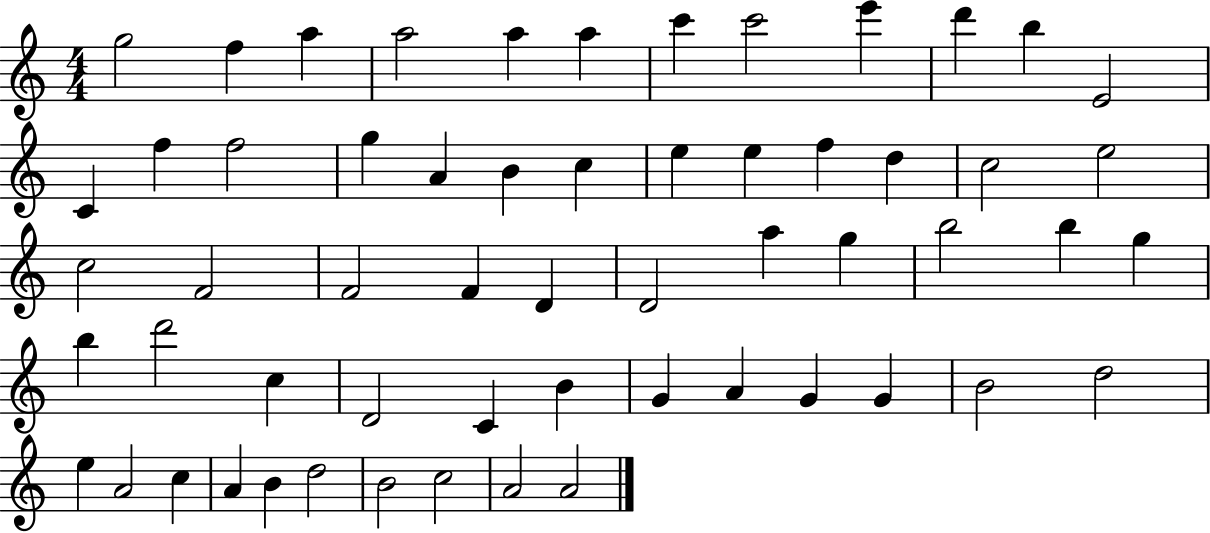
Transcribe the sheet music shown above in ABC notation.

X:1
T:
M:4/4
L:1/8
K:C
g4 f2 a2 | a4 a2 a2 | c'2 c'4 e'2 | d'2 b2 E4 |
C2 f2 f4 | g2 A2 B2 c2 | e2 e2 f2 d2 | c4 e4 |
c4 F4 | F4 F2 D2 | D4 a2 g2 | b4 b2 g2 |
b2 d'4 c2 | D4 C2 B2 | G2 A2 G2 G2 | B4 d4 |
e2 A4 c2 | A2 B2 d4 | B4 c4 | A4 A4 |]